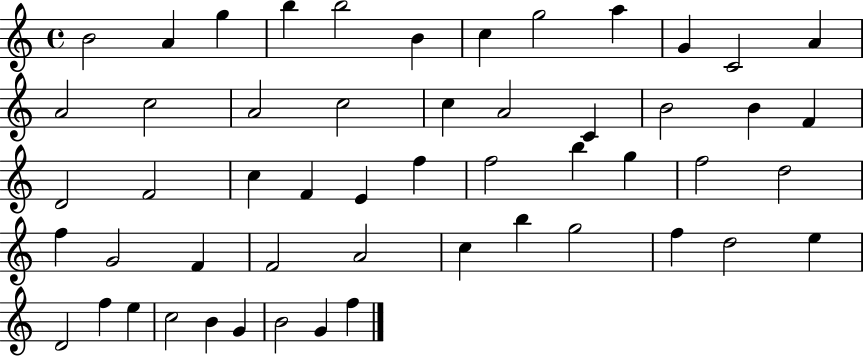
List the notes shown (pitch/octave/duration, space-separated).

B4/h A4/q G5/q B5/q B5/h B4/q C5/q G5/h A5/q G4/q C4/h A4/q A4/h C5/h A4/h C5/h C5/q A4/h C4/q B4/h B4/q F4/q D4/h F4/h C5/q F4/q E4/q F5/q F5/h B5/q G5/q F5/h D5/h F5/q G4/h F4/q F4/h A4/h C5/q B5/q G5/h F5/q D5/h E5/q D4/h F5/q E5/q C5/h B4/q G4/q B4/h G4/q F5/q